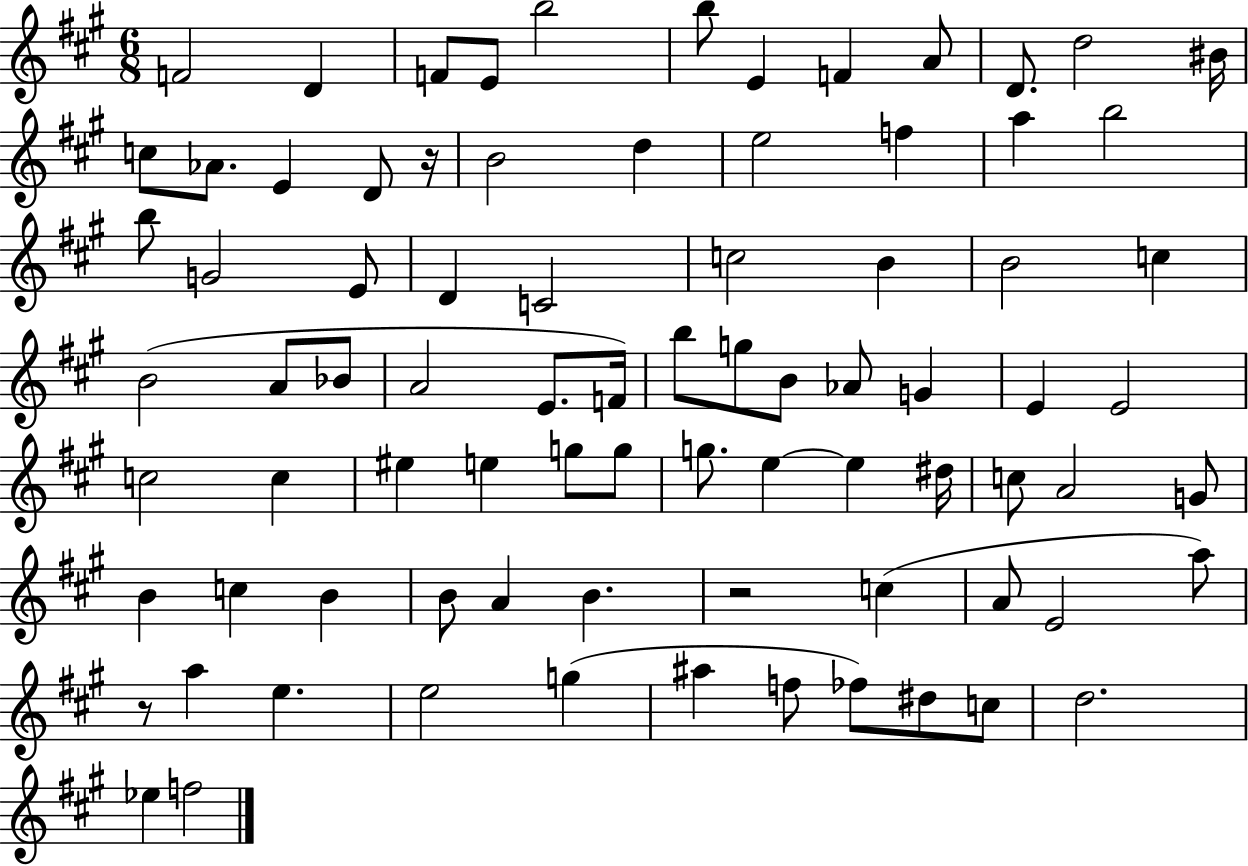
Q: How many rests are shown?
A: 3